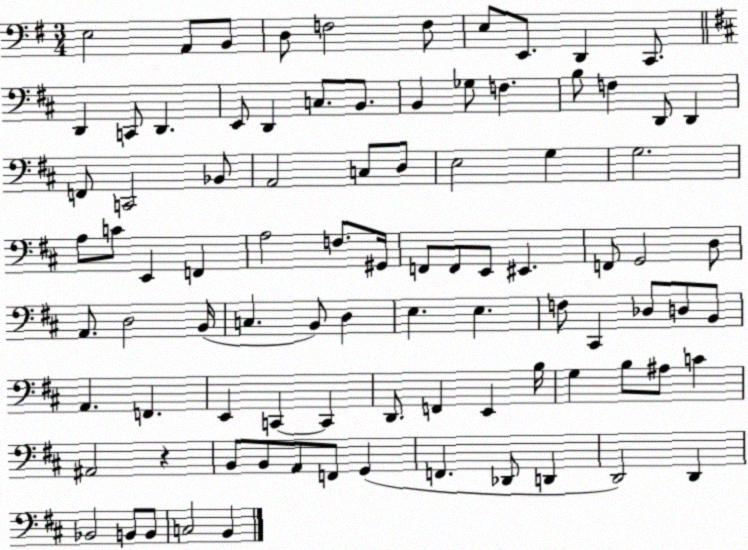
X:1
T:
M:3/4
L:1/8
K:G clef=bass
E,4 A,, B,, | D, =F,4 =F, | E, E,,3/2 D,,2 C,,3/2 ||
K:D clef=bass
D,,2 =C,, D,,3 | E,, D,,2 =C,3/2 B,,3/2 | B,,2 _G, =F,3 | B, =F,2 D,, D,,2 |
=F,, =C,,4 _B,, | A,,4 =C, D, | E,4 G,2 | G,6 |
A, =C E,,2 =F,,2 | A,4 =F,3/2 ^G,,/2 | =F,, =F,, E,, ^E,,3 | =F,, G,,4 D, |
A,,3/2 D,4 (B,,/2 | =C,3 B,,) D,2 | E,3 E,3 | =F, C,,2 _D, =D, B,, |
A,,3 =F,,3 | E,,2 =C,,2- =C,,2 | D,,3/2 =F,,2 E,,2 B,/2 | G,2 B, ^A, =C2 |
^A,,4 z2 | B,, B,, A,, =F,, (G,,2 | =F,,3 _D,, =D,,2 | D,,4) D,,2 |
_B,,4 =B,, =B,, | =C,4 B,,2 |]